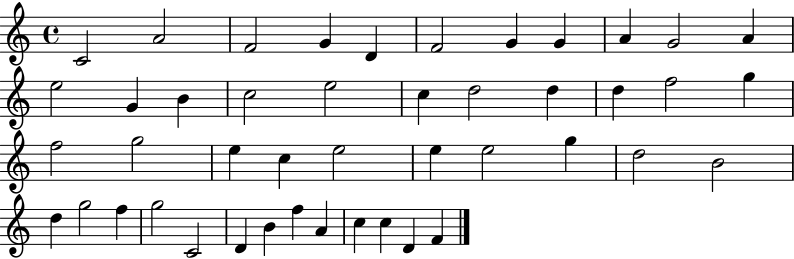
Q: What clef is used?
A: treble